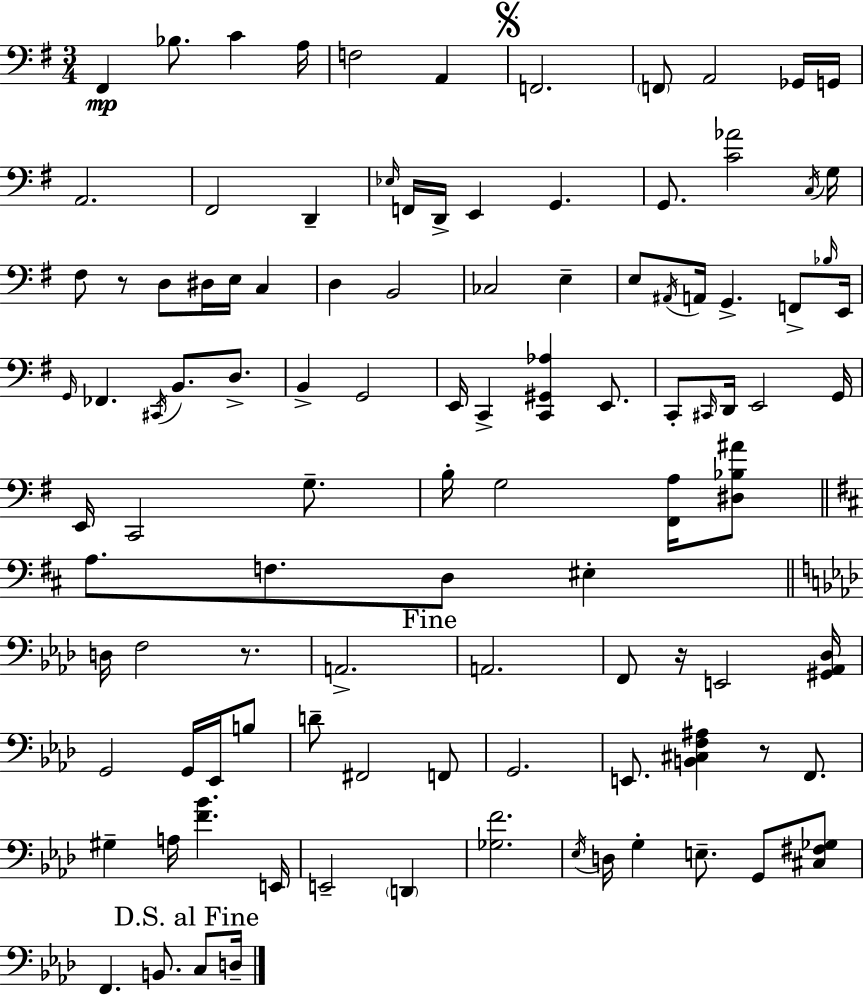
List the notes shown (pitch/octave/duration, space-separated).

F#2/q Bb3/e. C4/q A3/s F3/h A2/q F2/h. F2/e A2/h Gb2/s G2/s A2/h. F#2/h D2/q {Eb3/s} F2/s D2/s E2/q G2/q. G2/e. [C4,Ab4]/h {C3/s} G3/s F#3/e R/e D3/e D#3/s E3/s C3/q D3/q B2/h Cb3/h E3/q E3/e {A#2/s} A2/s G2/q. F2/e {Bb3/s} E2/s {G2/s} Fb2/q. {C#2/s} B2/e. D3/e. B2/q G2/h E2/s C2/q [C2,G#2,Ab3]/q E2/e. C2/e {C#2/s} D2/s E2/h G2/s E2/s C2/h G3/e. B3/s G3/h [F#2,A3]/s [D#3,Bb3,A#4]/e A3/e. F3/e. D3/e E#3/q D3/s F3/h R/e. A2/h. A2/h. F2/e R/s E2/h [G#2,Ab2,Db3]/s G2/h G2/s Eb2/s B3/e D4/e F#2/h F2/e G2/h. E2/e. [B2,C#3,F3,A#3]/q R/e F2/e. G#3/q A3/s [F4,Bb4]/q. E2/s E2/h D2/q [Gb3,F4]/h. {Eb3/s} D3/s G3/q E3/e. G2/e [C#3,F#3,Gb3]/e F2/q. B2/e. C3/e D3/s